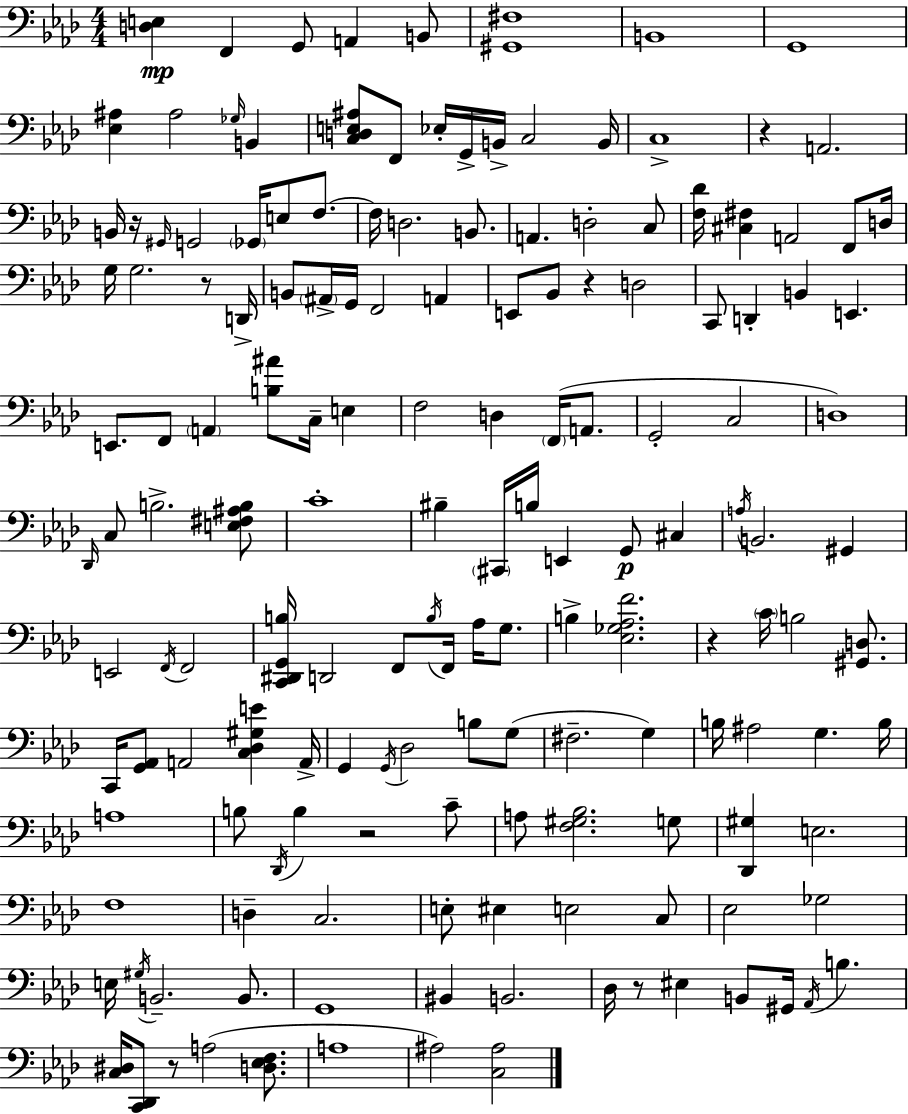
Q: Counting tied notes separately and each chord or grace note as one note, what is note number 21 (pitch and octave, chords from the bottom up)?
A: A2